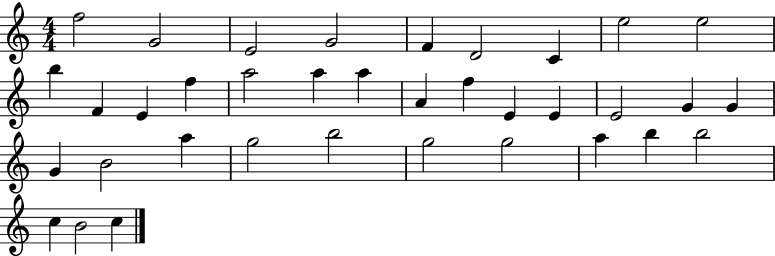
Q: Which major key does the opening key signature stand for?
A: C major